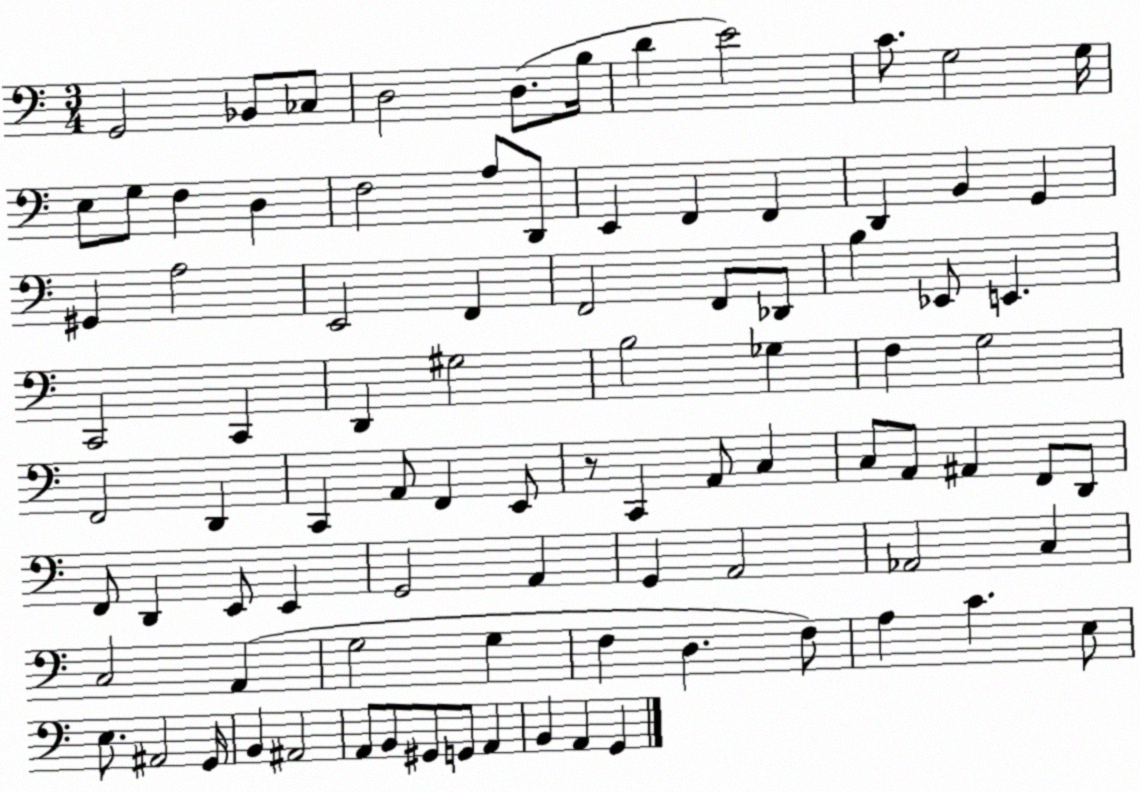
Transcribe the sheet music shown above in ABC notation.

X:1
T:
M:3/4
L:1/8
K:C clef=bass
G,,4 _B,, _C, | D,4 (D,3/2 B,/2 | D2 E4) | C3/2 G,4 G,/2 |
E, G, F,2 D,2 | F,4 A, D,, | E,,2 F,,2 F,,2 | D,,2 B,,2 G,,2 |
^G,,2 A,4 | E,,4 F,,2 | F,,4 F,, _D,, | B,2 _E,, =E,,3 |
C,,4 C,,2 | D,,2 ^G,4 | B,4 _G,2 | F,2 G,4 |
F,,4 D,,2 | C,,2 A,, F,,2 E,, | z C,,2 A,, C,2 | C, A,, ^A,,2 F,, D,, |
F,, D,,2 E,, E,,2 | G,,4 A,,2 | G,,2 A,,4 | _A,,4 C,2 |
C,4 (A,,2 | G,4 G,2 | F,2 D,3 F,) | A,2 C3 E, |
E,3/2 ^A,,4 G,,/2 | B,,2 ^A,,4 | A,, B,, ^G,, =G,, A,,2 | B,,2 A,,2 G,,2 |]